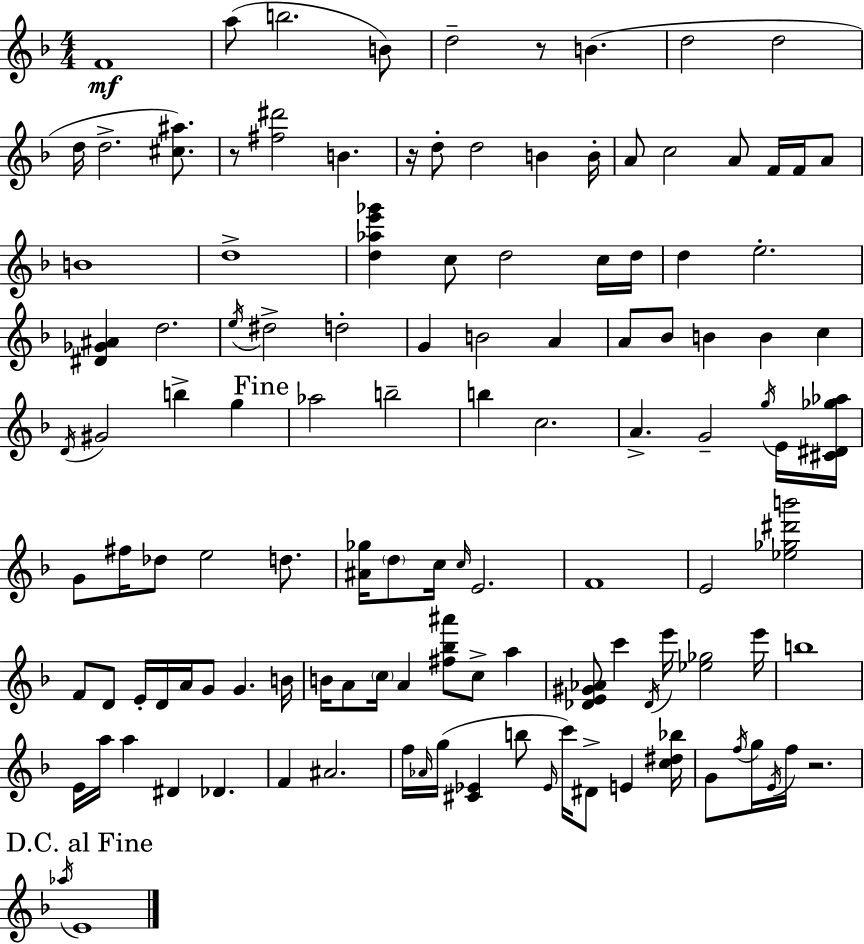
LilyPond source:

{
  \clef treble
  \numericTimeSignature
  \time 4/4
  \key d \minor
  f'1\mf | a''8( b''2. b'8) | d''2-- r8 b'4.( | d''2 d''2 | \break d''16 d''2.-> <cis'' ais''>8.) | r8 <fis'' dis'''>2 b'4. | r16 d''8-. d''2 b'4 b'16-. | a'8 c''2 a'8 f'16 f'16 a'8 | \break b'1 | d''1-> | <d'' aes'' e''' ges'''>4 c''8 d''2 c''16 d''16 | d''4 e''2.-. | \break <dis' ges' ais'>4 d''2. | \acciaccatura { e''16 } dis''2-> d''2-. | g'4 b'2 a'4 | a'8 bes'8 b'4 b'4 c''4 | \break \acciaccatura { d'16 } gis'2 b''4-> g''4 | \once \override Score.RehearsalMark.break-visibility = #begin-of-line-invisible \once \override Score.RehearsalMark.self-alignment-X = #RIGHT \mark "Fine" aes''2 b''2-- | b''4 c''2. | a'4.-> g'2-- \acciaccatura { g''16 } e'16 <cis' dis' ges'' aes''>16 | \break g'8 fis''16 des''8 e''2 d''8. | <ais' ges''>16 \parenthesize d''8 c''16 \grace { c''16 } e'2. | f'1 | e'2 <ees'' ges'' dis''' b'''>2 | \break f'8 d'8 e'16-. d'16 a'16 g'8 g'4. b'16 | b'16 a'8 \parenthesize c''16 a'4 <fis'' bes'' ais'''>8 c''8-> a''4 | <des' e' gis' aes'>8 c'''4 \acciaccatura { des'16 } e'''16 <ees'' ges''>2 e'''16 | b''1 | \break e'16 a''16 a''4 dis'4 des'4. | f'4 ais'2. | f''16 \grace { aes'16 }( g''16 <cis' ees'>4 b''8 \grace { ees'16 } c'''16) dis'8-> e'4 <c'' dis'' bes''>16 | g'8 \acciaccatura { f''16 } g''16 \acciaccatura { e'16 } f''16 r2. | \break \acciaccatura { aes''16 } e'1 | \once \override Score.RehearsalMark.break-visibility = #begin-of-line-invisible \once \override Score.RehearsalMark.self-alignment-X = #RIGHT \mark "D.C. al Fine" \bar "|."
}